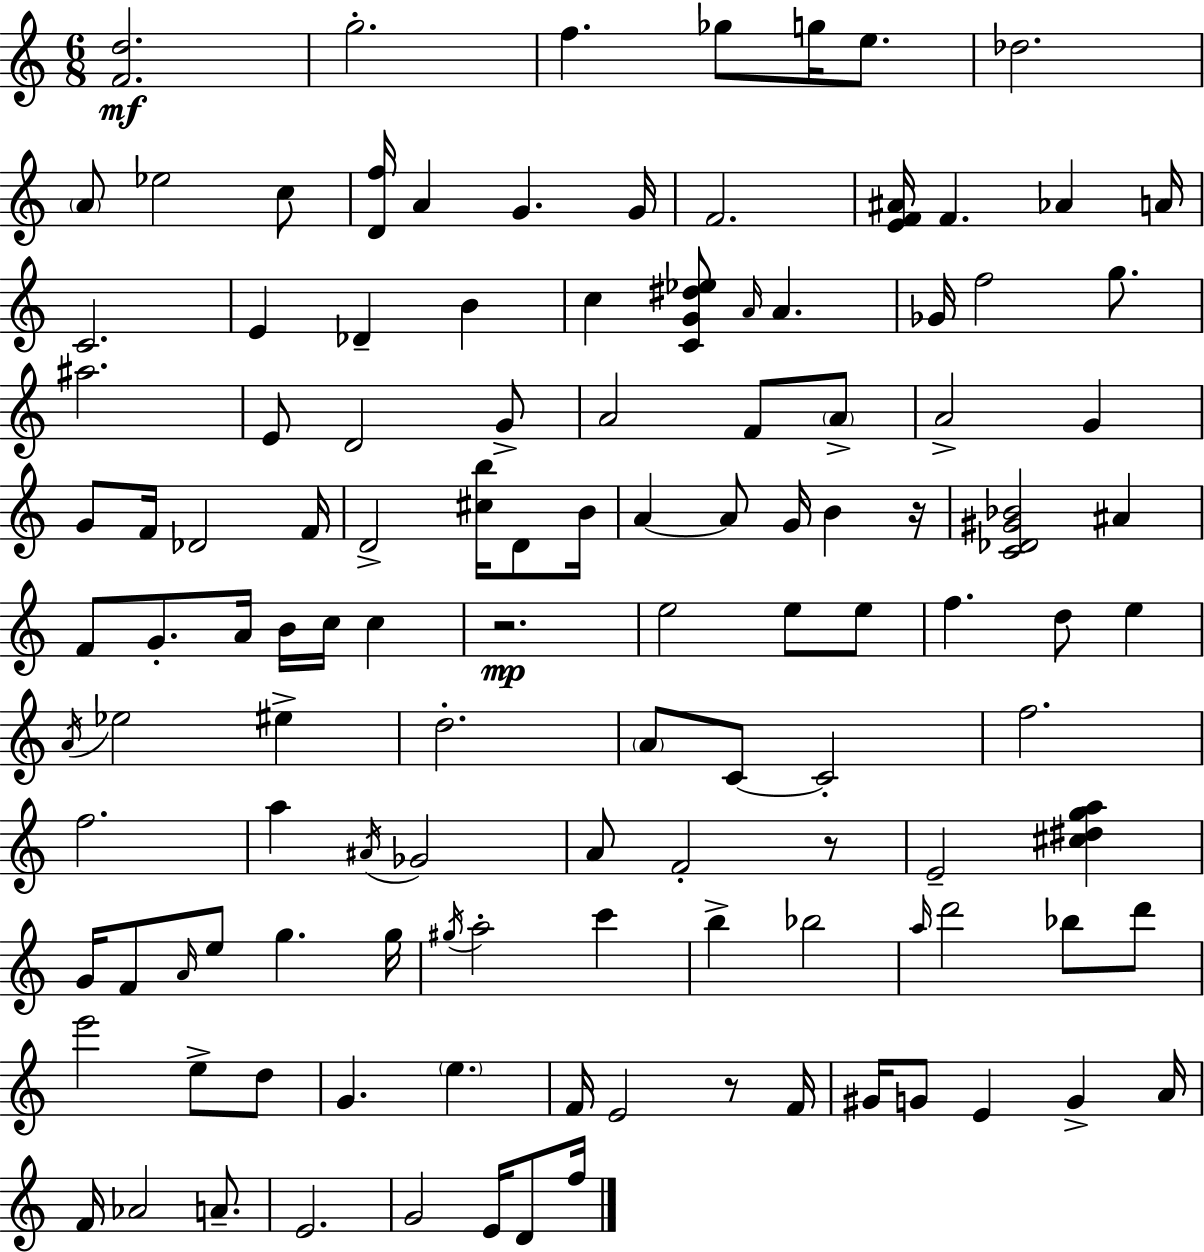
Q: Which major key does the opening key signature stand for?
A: C major